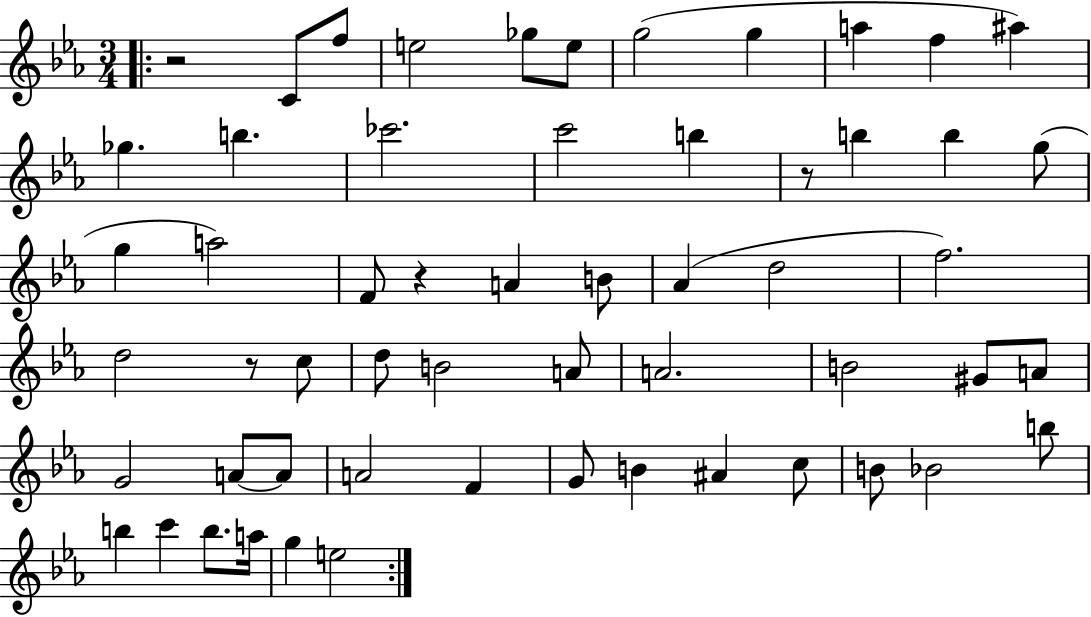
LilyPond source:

{
  \clef treble
  \numericTimeSignature
  \time 3/4
  \key ees \major
  \repeat volta 2 { \bar ".|:" r2 c'8 f''8 | e''2 ges''8 e''8 | g''2( g''4 | a''4 f''4 ais''4) | \break ges''4. b''4. | ces'''2. | c'''2 b''4 | r8 b''4 b''4 g''8( | \break g''4 a''2) | f'8 r4 a'4 b'8 | aes'4( d''2 | f''2.) | \break d''2 r8 c''8 | d''8 b'2 a'8 | a'2. | b'2 gis'8 a'8 | \break g'2 a'8~ a'8 | a'2 f'4 | g'8 b'4 ais'4 c''8 | b'8 bes'2 b''8 | \break b''4 c'''4 b''8. a''16 | g''4 e''2 | }
}